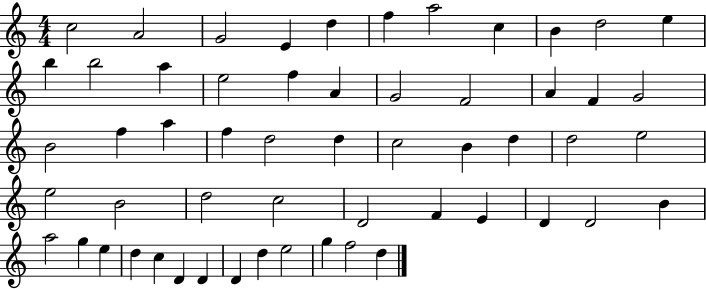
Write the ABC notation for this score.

X:1
T:
M:4/4
L:1/8
K:C
c4 A4 | G4 E2 d2 | f2 a4 c2 | B2 d4 e2 |
b2 b4 a2 | e4 f2 A2 | G4 F4 | A2 F2 G4 |
B4 f2 a2 | f2 d4 d2 | c4 B2 d2 | d4 e4 |
e4 B4 | d4 c4 | D4 F2 E2 | D2 D4 B2 |
a4 g2 e2 | d2 c2 D2 D2 | D2 d2 e4 | g2 f4 d2 |]